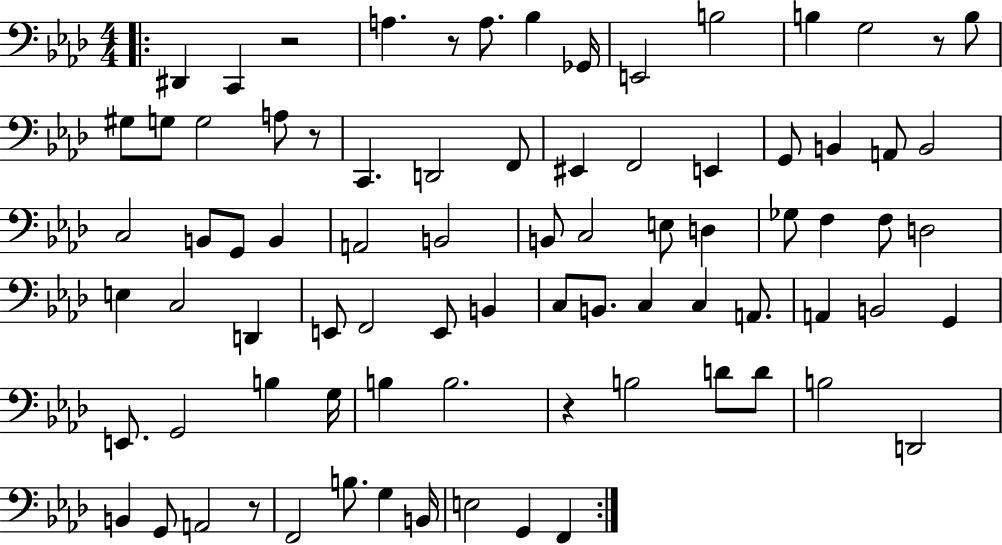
X:1
T:
M:4/4
L:1/8
K:Ab clef=bass
|: ^D,,2 C,,2 z4 | =A,3 z =A,3/2 B,2 _G,,/2 | =E,,4 =B,4 | =B,2 G,4 z =B, |
^G, =G, =G,4 =A, z | C,,3 =D,,4 F,, | ^E,,2 F,,4 =E,,2 | G,, =B,,2 =A,, =B,,4 |
C,4 =B,, G,, =B,,2 | =A,,4 =B,,4 | =B,, C,4 =E, =D,2 | _G, F,2 F, =D,4 |
=E,2 C,4 =D,,2 | =E,, F,,4 =E,, =B,,2 | C, =B,,3/2 C,2 C,2 =A,,3/2 | =A,,2 =B,,4 G,,2 |
=E,,3/2 G,,4 =B,2 G,/2 | =B,2 =B,6 | z2 =B,4 =D =D | =B,4 =D,,4 |
=B,,2 G,, =A,,4 z | F,,4 =B,3/2 G,2 =B,,/2 | =E,4 G,,2 F,,2 :|